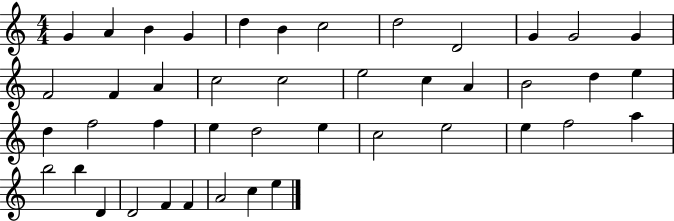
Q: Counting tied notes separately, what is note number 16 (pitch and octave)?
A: C5